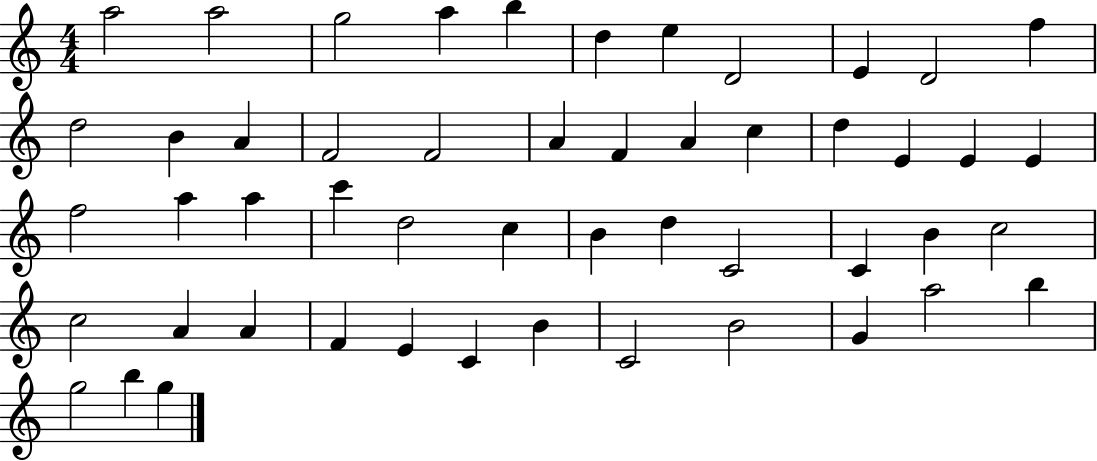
{
  \clef treble
  \numericTimeSignature
  \time 4/4
  \key c \major
  a''2 a''2 | g''2 a''4 b''4 | d''4 e''4 d'2 | e'4 d'2 f''4 | \break d''2 b'4 a'4 | f'2 f'2 | a'4 f'4 a'4 c''4 | d''4 e'4 e'4 e'4 | \break f''2 a''4 a''4 | c'''4 d''2 c''4 | b'4 d''4 c'2 | c'4 b'4 c''2 | \break c''2 a'4 a'4 | f'4 e'4 c'4 b'4 | c'2 b'2 | g'4 a''2 b''4 | \break g''2 b''4 g''4 | \bar "|."
}